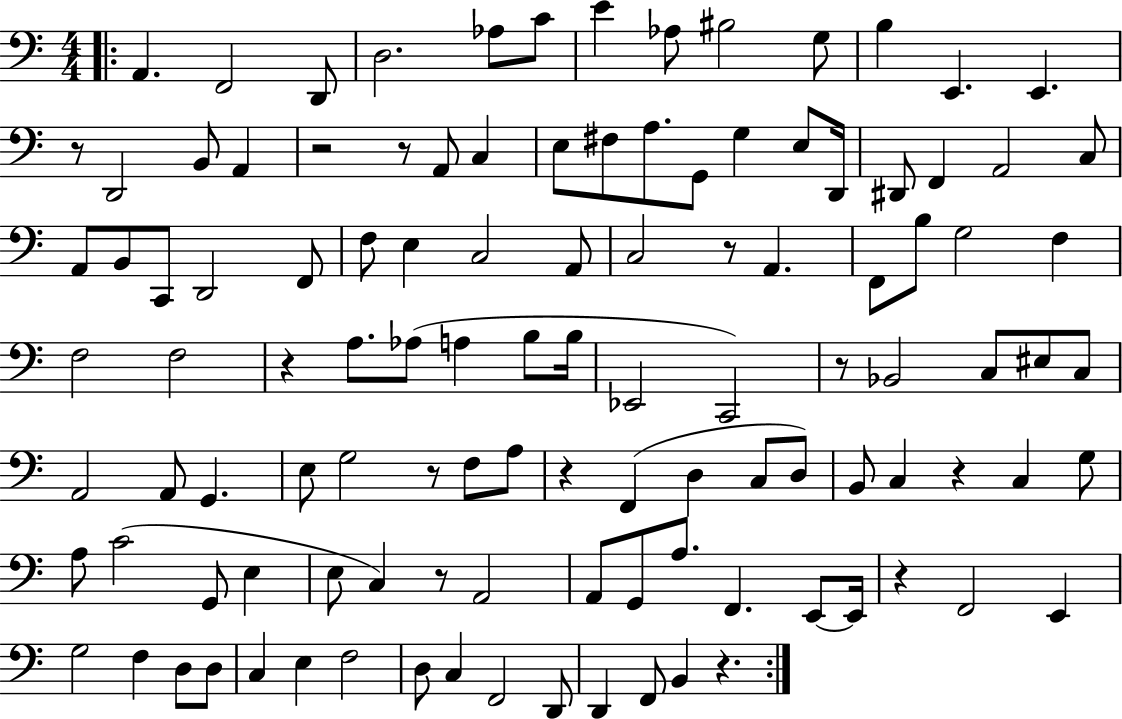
{
  \clef bass
  \numericTimeSignature
  \time 4/4
  \key c \major
  \repeat volta 2 { \bar ".|:" a,4. f,2 d,8 | d2. aes8 c'8 | e'4 aes8 bis2 g8 | b4 e,4. e,4. | \break r8 d,2 b,8 a,4 | r2 r8 a,8 c4 | e8 fis8 a8. g,8 g4 e8 d,16 | dis,8 f,4 a,2 c8 | \break a,8 b,8 c,8 d,2 f,8 | f8 e4 c2 a,8 | c2 r8 a,4. | f,8 b8 g2 f4 | \break f2 f2 | r4 a8. aes8( a4 b8 b16 | ees,2 c,2) | r8 bes,2 c8 eis8 c8 | \break a,2 a,8 g,4. | e8 g2 r8 f8 a8 | r4 f,4( d4 c8 d8) | b,8 c4 r4 c4 g8 | \break a8 c'2( g,8 e4 | e8 c4) r8 a,2 | a,8 g,8 a8. f,4. e,8~ e,16 | r4 f,2 e,4 | \break g2 f4 d8 d8 | c4 e4 f2 | d8 c4 f,2 d,8 | d,4 f,8 b,4 r4. | \break }
}